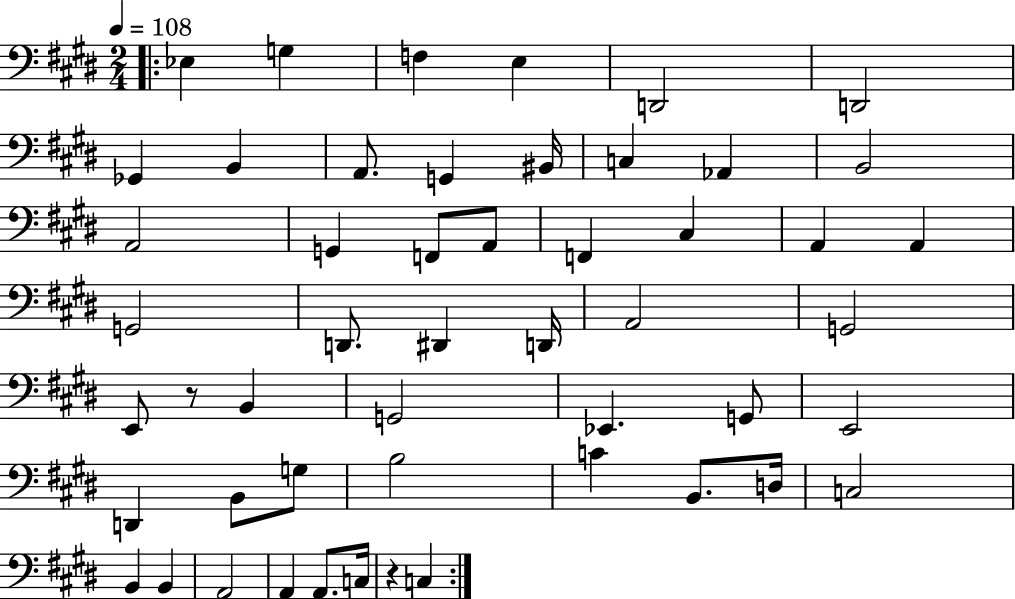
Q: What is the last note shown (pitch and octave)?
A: C3